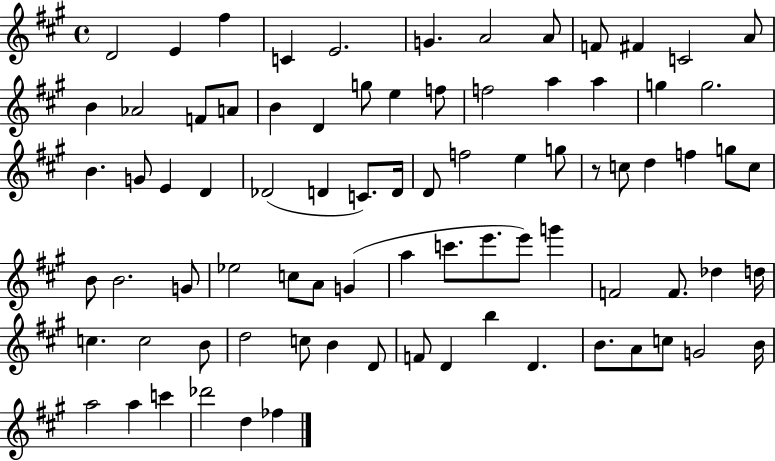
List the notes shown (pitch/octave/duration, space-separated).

D4/h E4/q F#5/q C4/q E4/h. G4/q. A4/h A4/e F4/e F#4/q C4/h A4/e B4/q Ab4/h F4/e A4/e B4/q D4/q G5/e E5/q F5/e F5/h A5/q A5/q G5/q G5/h. B4/q. G4/e E4/q D4/q Db4/h D4/q C4/e. D4/s D4/e F5/h E5/q G5/e R/e C5/e D5/q F5/q G5/e C5/e B4/e B4/h. G4/e Eb5/h C5/e A4/e G4/q A5/q C6/e. E6/e. E6/e G6/q F4/h F4/e. Db5/q D5/s C5/q. C5/h B4/e D5/h C5/e B4/q D4/e F4/e D4/q B5/q D4/q. B4/e. A4/e C5/e G4/h B4/s A5/h A5/q C6/q Db6/h D5/q Fb5/q